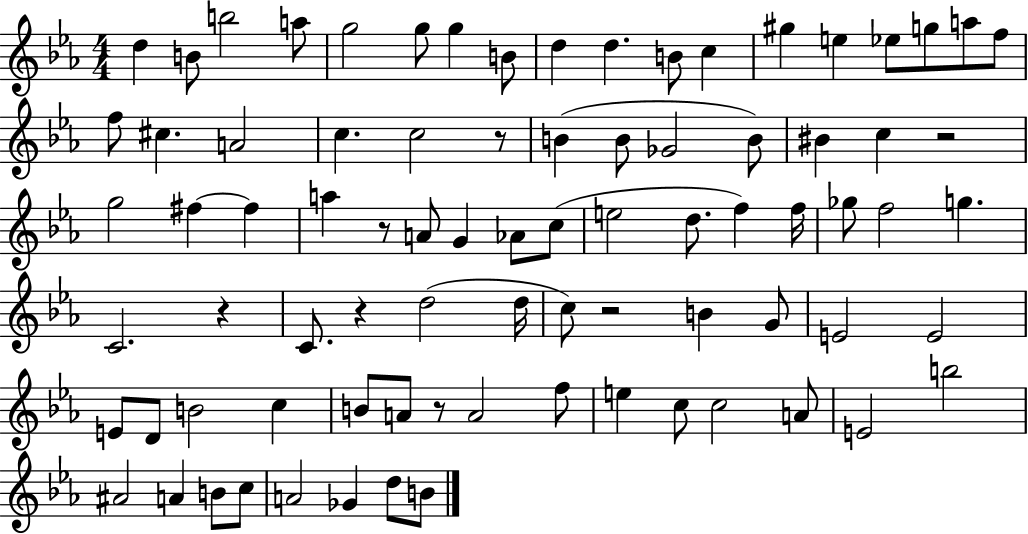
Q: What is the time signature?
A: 4/4